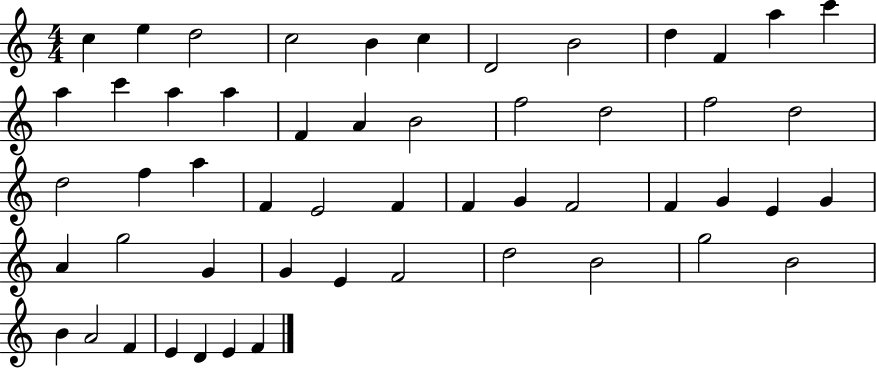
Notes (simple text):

C5/q E5/q D5/h C5/h B4/q C5/q D4/h B4/h D5/q F4/q A5/q C6/q A5/q C6/q A5/q A5/q F4/q A4/q B4/h F5/h D5/h F5/h D5/h D5/h F5/q A5/q F4/q E4/h F4/q F4/q G4/q F4/h F4/q G4/q E4/q G4/q A4/q G5/h G4/q G4/q E4/q F4/h D5/h B4/h G5/h B4/h B4/q A4/h F4/q E4/q D4/q E4/q F4/q